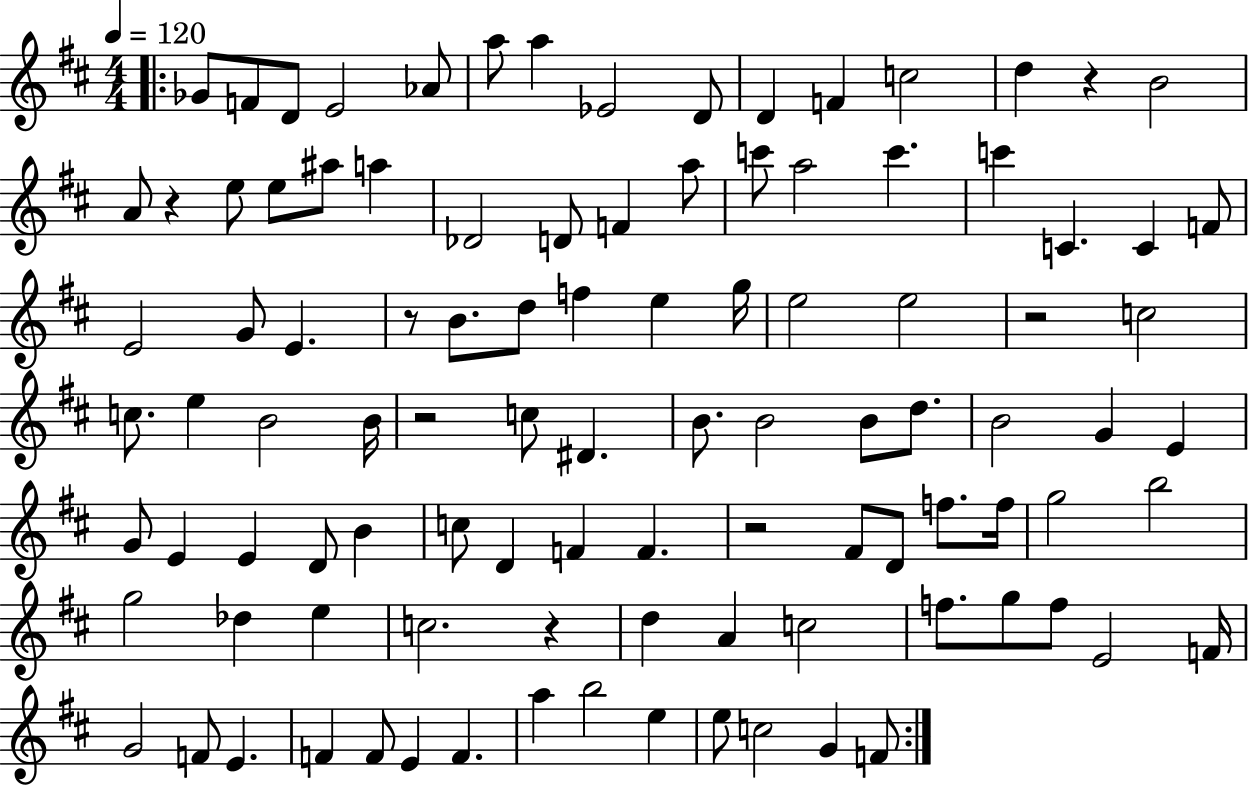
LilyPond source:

{
  \clef treble
  \numericTimeSignature
  \time 4/4
  \key d \major
  \tempo 4 = 120
  \repeat volta 2 { \bar ".|:" ges'8 f'8 d'8 e'2 aes'8 | a''8 a''4 ees'2 d'8 | d'4 f'4 c''2 | d''4 r4 b'2 | \break a'8 r4 e''8 e''8 ais''8 a''4 | des'2 d'8 f'4 a''8 | c'''8 a''2 c'''4. | c'''4 c'4. c'4 f'8 | \break e'2 g'8 e'4. | r8 b'8. d''8 f''4 e''4 g''16 | e''2 e''2 | r2 c''2 | \break c''8. e''4 b'2 b'16 | r2 c''8 dis'4. | b'8. b'2 b'8 d''8. | b'2 g'4 e'4 | \break g'8 e'4 e'4 d'8 b'4 | c''8 d'4 f'4 f'4. | r2 fis'8 d'8 f''8. f''16 | g''2 b''2 | \break g''2 des''4 e''4 | c''2. r4 | d''4 a'4 c''2 | f''8. g''8 f''8 e'2 f'16 | \break g'2 f'8 e'4. | f'4 f'8 e'4 f'4. | a''4 b''2 e''4 | e''8 c''2 g'4 f'8 | \break }
}